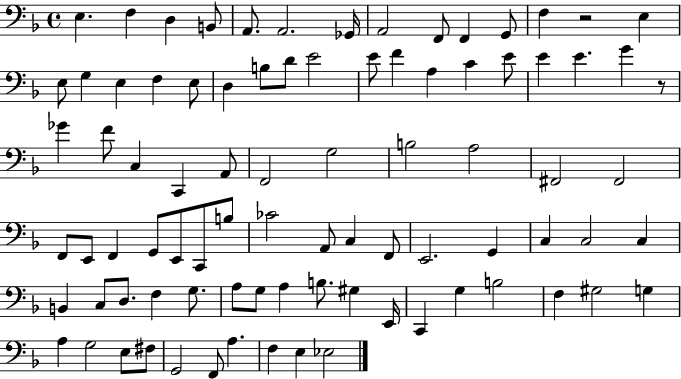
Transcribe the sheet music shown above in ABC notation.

X:1
T:
M:C
L:1/8
K:F clef=bass
E,3 F,2 D,2 =B,, | A,,3/2 A,,6 _G,,/2 | A,,4 F,, F,,2 G,, | F,2 z4 E,2 |
E, G,2 E,2 F,2 E, | D,2 =B, D E4 | E F2 A,2 C2 E | E2 E3 G2 z |
_G2 F C,2 C,,2 A,, | F,,4 G,4 | =B,4 A,4 | ^F,,4 ^F,,4 |
F,, E,, F,,2 G,, E,, C,, =B, | _C4 A,, =C,2 F,, | E,,6 G,,2 | C,2 C,4 C,2 |
=B,,2 C, D,3/2 F,2 G,3/2 | A, G, A,2 =B,3/2 ^G,2 E,,/2 | C,,2 G,2 =B,4 | F,2 ^G,4 =G,2 |
A,2 G,4 E, ^F, | G,,4 F,, A,3 | F,2 E,2 _E,4 |]